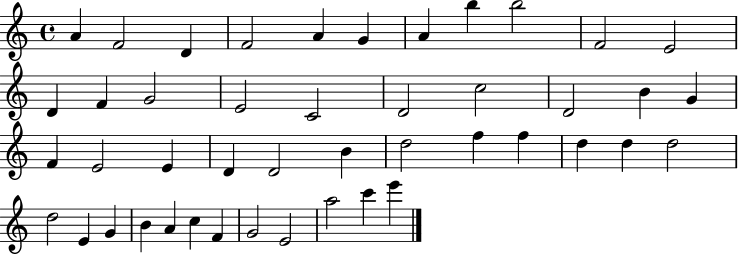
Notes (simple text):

A4/q F4/h D4/q F4/h A4/q G4/q A4/q B5/q B5/h F4/h E4/h D4/q F4/q G4/h E4/h C4/h D4/h C5/h D4/h B4/q G4/q F4/q E4/h E4/q D4/q D4/h B4/q D5/h F5/q F5/q D5/q D5/q D5/h D5/h E4/q G4/q B4/q A4/q C5/q F4/q G4/h E4/h A5/h C6/q E6/q